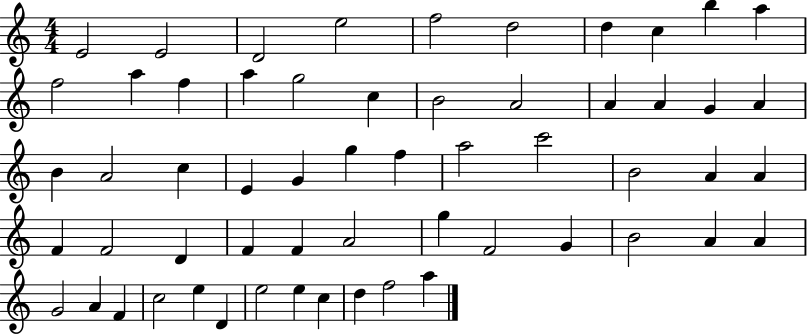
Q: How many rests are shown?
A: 0